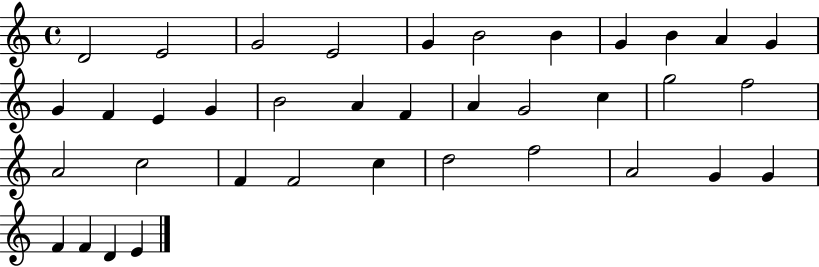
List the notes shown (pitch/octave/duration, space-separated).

D4/h E4/h G4/h E4/h G4/q B4/h B4/q G4/q B4/q A4/q G4/q G4/q F4/q E4/q G4/q B4/h A4/q F4/q A4/q G4/h C5/q G5/h F5/h A4/h C5/h F4/q F4/h C5/q D5/h F5/h A4/h G4/q G4/q F4/q F4/q D4/q E4/q